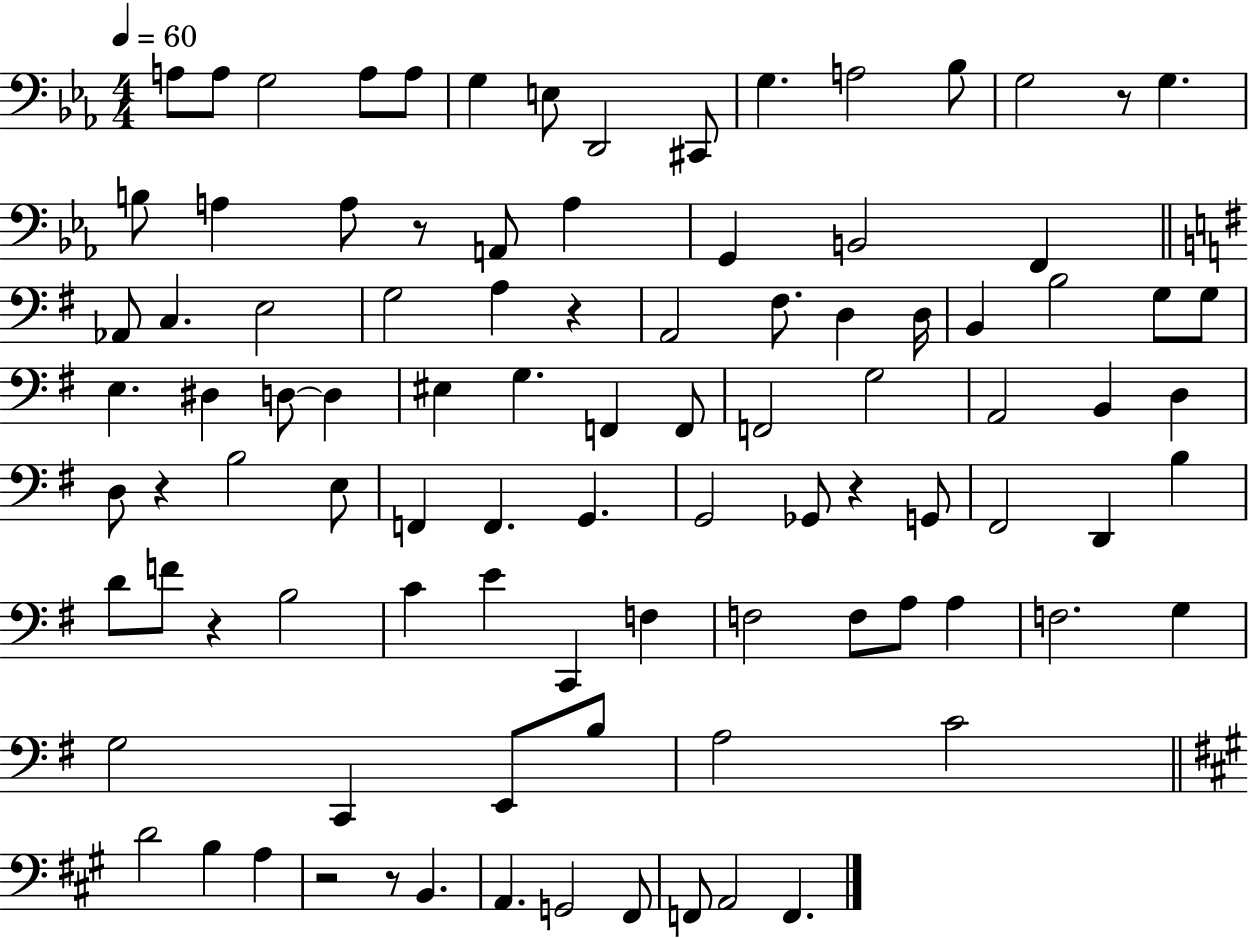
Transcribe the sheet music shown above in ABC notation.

X:1
T:
M:4/4
L:1/8
Q:1/4=60
K:Eb clef=bass
=A, =A, G,4 =A, =A, | G,2 =E, D,,4 ^C,, | G,3 =A,4 B, | G,4 z G,3 |
=B, =A,2 =A, z =A,, =A,2 | G,,2 =B,,4 F,,2 ||
K:G clef=bass
_A,, C,3 E,4 | G,4 A,2 z2 | A,,4 F,3/2 D,2 D,/2 | B,,2 B,4 G, G, |
E,3 ^D,2 =D,- =D,2 | ^E,2 G,3 =F,,2 =F,, | =F,,4 G,4 | A,,4 B,,2 D,2 |
D, z2 B,4 E, | =F,,2 =F,,3 G,,3 | G,,4 _G,, z2 =G,, | F,,4 D,,2 B,2 |
D =F z2 B,4 | C2 E2 C,,2 =F,2 | =F,4 =F, A, A,2 | =F,6 G,2 |
G,4 C,,2 E,, B, | A,4 C4 ||
K:A clef=bass
D4 B,2 A,2 | z4 z B,,3 | A,,3 =G,,4 F,, | =F,, A,,4 =F,,3 |]